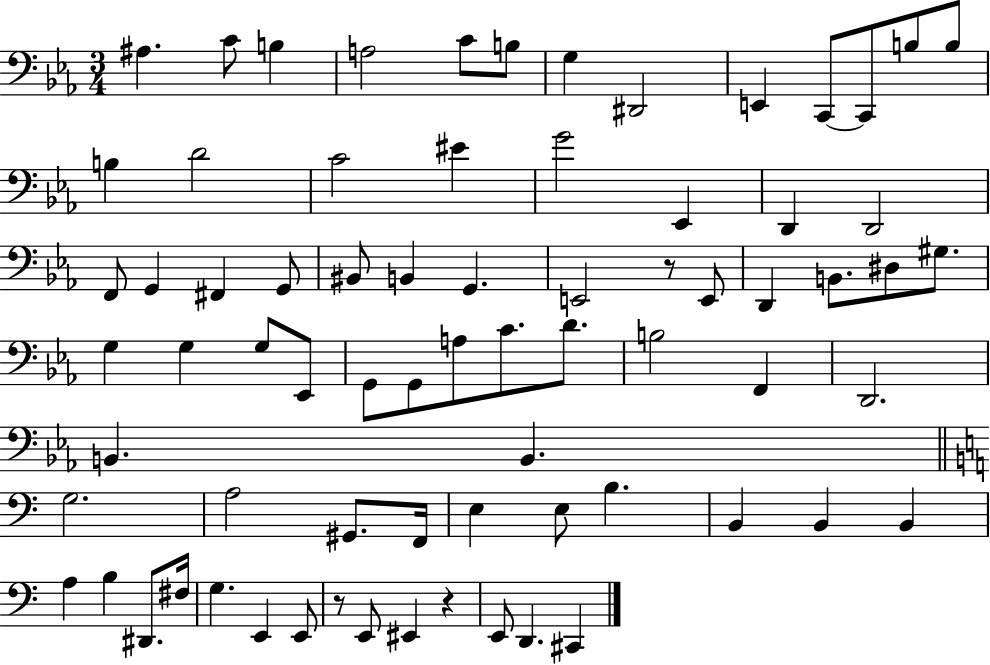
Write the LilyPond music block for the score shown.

{
  \clef bass
  \numericTimeSignature
  \time 3/4
  \key ees \major
  ais4. c'8 b4 | a2 c'8 b8 | g4 dis,2 | e,4 c,8~ c,8 b8 b8 | \break b4 d'2 | c'2 eis'4 | g'2 ees,4 | d,4 d,2 | \break f,8 g,4 fis,4 g,8 | bis,8 b,4 g,4. | e,2 r8 e,8 | d,4 b,8. dis8 gis8. | \break g4 g4 g8 ees,8 | g,8 g,8 a8 c'8. d'8. | b2 f,4 | d,2. | \break b,4. b,4. | \bar "||" \break \key c \major g2. | a2 gis,8. f,16 | e4 e8 b4. | b,4 b,4 b,4 | \break a4 b4 dis,8. fis16 | g4. e,4 e,8 | r8 e,8 eis,4 r4 | e,8 d,4. cis,4 | \break \bar "|."
}